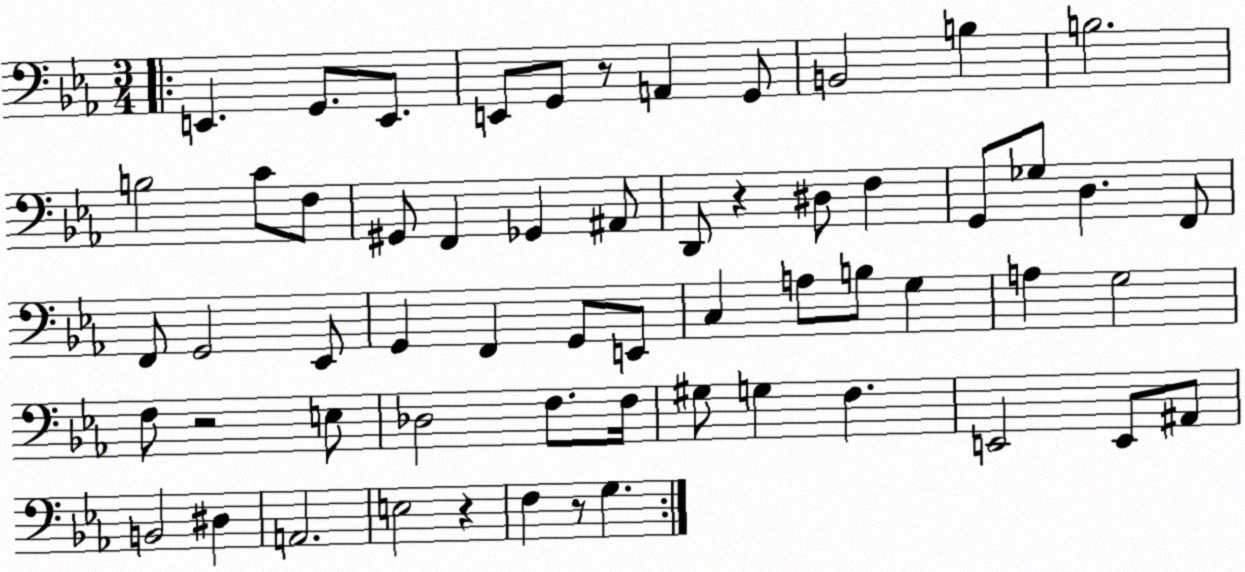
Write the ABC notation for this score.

X:1
T:
M:3/4
L:1/8
K:Eb clef=bass
|: =E,,3 G,,3/2 =E,,3/2 | =E,, G,, z =A,,2 G,, | =B,,4 =B,2 | =B,6 |
=B,4 C F, | ^G,, F,,2 _G,,2 ^A,, | D,, z2 ^D, F,2 | G,, _G, D,3 F,, |
F,, G,,4 E,, | G,,2 F,,2 G,, =E,, | C,2 =A, =B, G,2 | =A,2 G,4 |
F, z4 =E, | _D,4 F,3/2 F,/2 | ^G, =G,2 F,3 | =E,,4 =E,, ^A,, |
=B,,4 ^D,2 | =A,,6 | =E,4 z2 | F,2 z G,3 :|